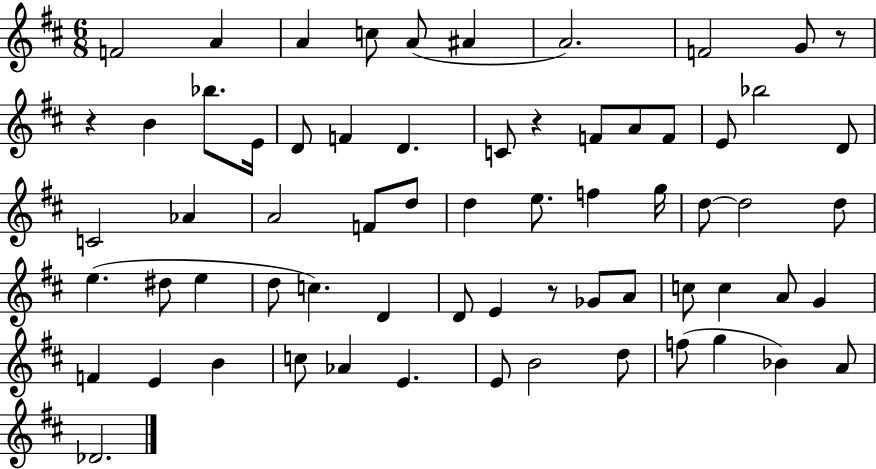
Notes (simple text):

F4/h A4/q A4/q C5/e A4/e A#4/q A4/h. F4/h G4/e R/e R/q B4/q Bb5/e. E4/s D4/e F4/q D4/q. C4/e R/q F4/e A4/e F4/e E4/e Bb5/h D4/e C4/h Ab4/q A4/h F4/e D5/e D5/q E5/e. F5/q G5/s D5/e D5/h D5/e E5/q. D#5/e E5/q D5/e C5/q. D4/q D4/e E4/q R/e Gb4/e A4/e C5/e C5/q A4/e G4/q F4/q E4/q B4/q C5/e Ab4/q E4/q. E4/e B4/h D5/e F5/e G5/q Bb4/q A4/e Db4/h.